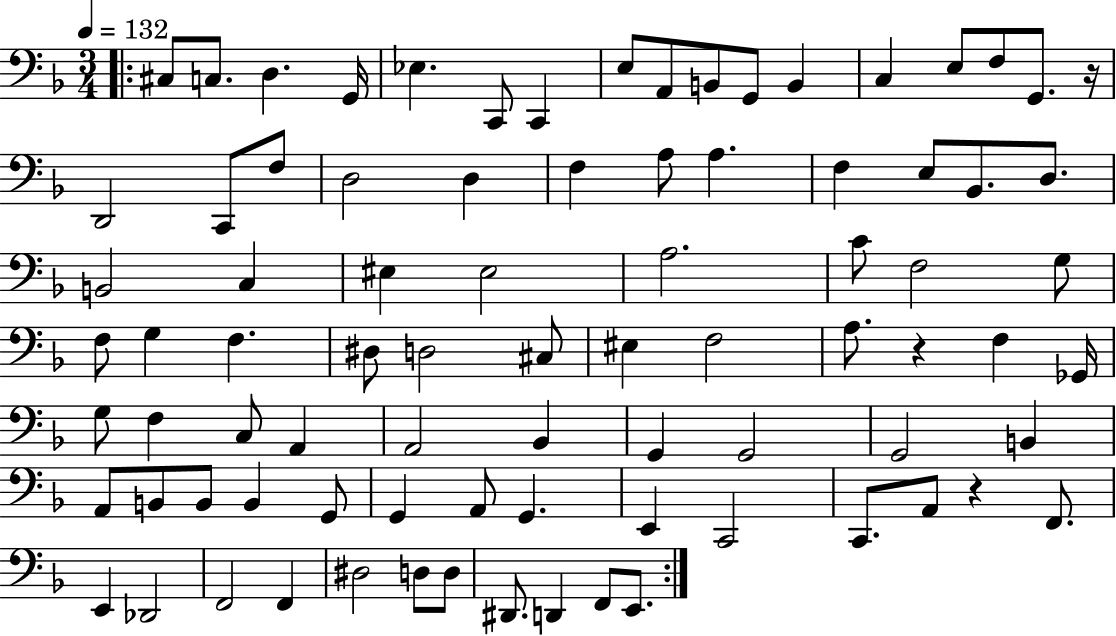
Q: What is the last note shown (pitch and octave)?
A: E2